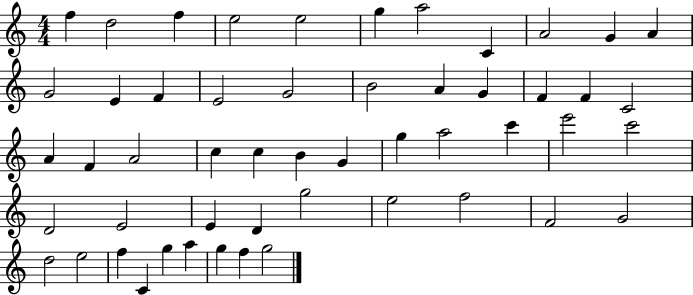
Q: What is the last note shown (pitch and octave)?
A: G5